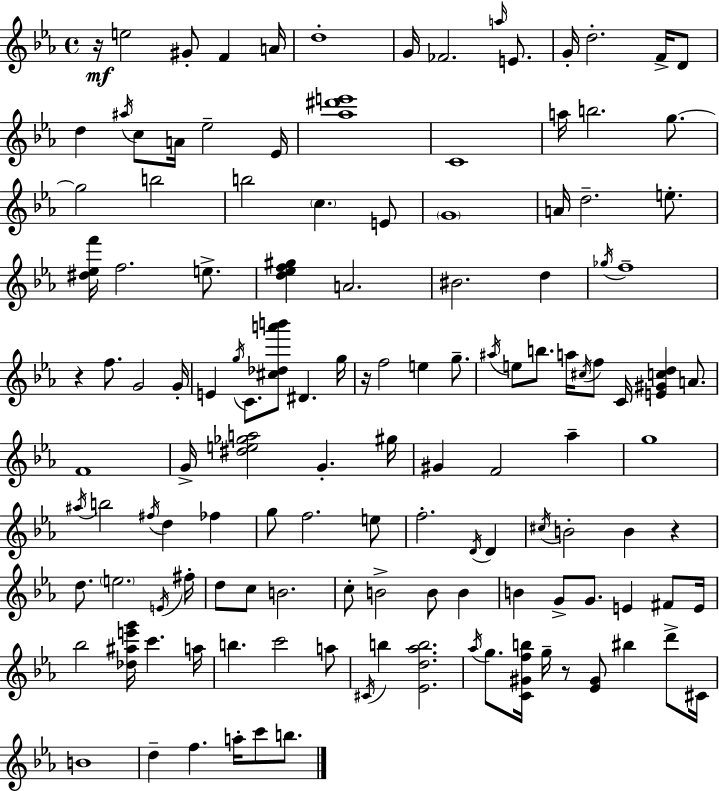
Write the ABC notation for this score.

X:1
T:
M:C
L:1/8
K:Cm
!mf!z/2 =e4 .^G F2 =A/2 | .d8 | G/2 _F6 {=a/2} =E3/2 | .G/2 .d6 !accent!F/2 D |
d2 {/^a/2} c =A/2 !tenuto!e4 E/2 | [a^d'=e']8 | C8 | =a/2 =b6 g3/2- |
g4 =b4 | =b4 c3 =E | G8 | =A/2 !tenuto!d6 .=e3/2 |
[^def']/2 f6 !accent!=e3/2 | [def^g]2 =A6 | ^B6 d2 | {/_g/2} !tenuto!f8 |
z2 f3/2 G4 .G/2 | =E2 {/g/2} C3/2 [^c_d=a'=b'] ^D3 g/2 | z/2 f4 =e2 !tenuto!g3/2 | {/^a/2} =e =b3/2 =a/2 {/^c/2} f =C/2 [=E^G=cd]2 =A3/2 |
F8 | !accent!G/2 [^d=e_g=a]4 .=G3 ^g/2 | ^G2 F4 !tenuto!a2 | g8 |
{/^a/2} =b4 {/^f/2} d2 _f2 | g f6 =e | .f6 {/D/2} D2 | {/^c/2} .=B4 =B2 z2 |
d3/2 =e6 {/=E/2} .^f/2 | d c =B6 | .c !accent!=B4 =B =B2 | =B2 !accent!G G3/2 =E2 ^F =E/2 |
b4 [_d^a=e'g']/2 c'3 =a/2 | =b3 c'4 =a | {/^C/2} =b2 [Eda=b]6 | {/a/2} g3/2 [C^Gf=b]/2 !tenuto!=g/2 z [E^G] ^b2 !accent!d' ^C/2 |
=B8 | !tenuto!d2 f3 .=a/2 c' =b3/2 |]